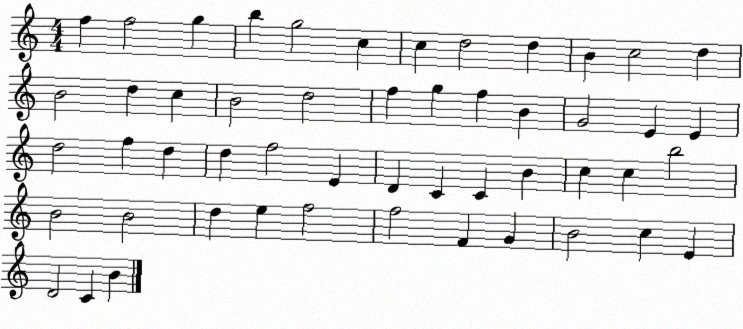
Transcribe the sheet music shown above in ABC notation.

X:1
T:
M:4/4
L:1/8
K:C
f2 f4 g2 | b2 g4 c2 | c2 d4 d2 | B2 c4 d2 |
B4 d2 c2 | B4 d4 | f2 g2 f2 B2 | G4 E2 E2 |
d4 f2 d2 | d2 f4 E2 | D2 C2 C2 B2 | c2 c2 b4 |
B4 B4 | d2 e2 f4 | f4 F2 G2 | B4 c2 E2 |
D4 C2 B2 |]